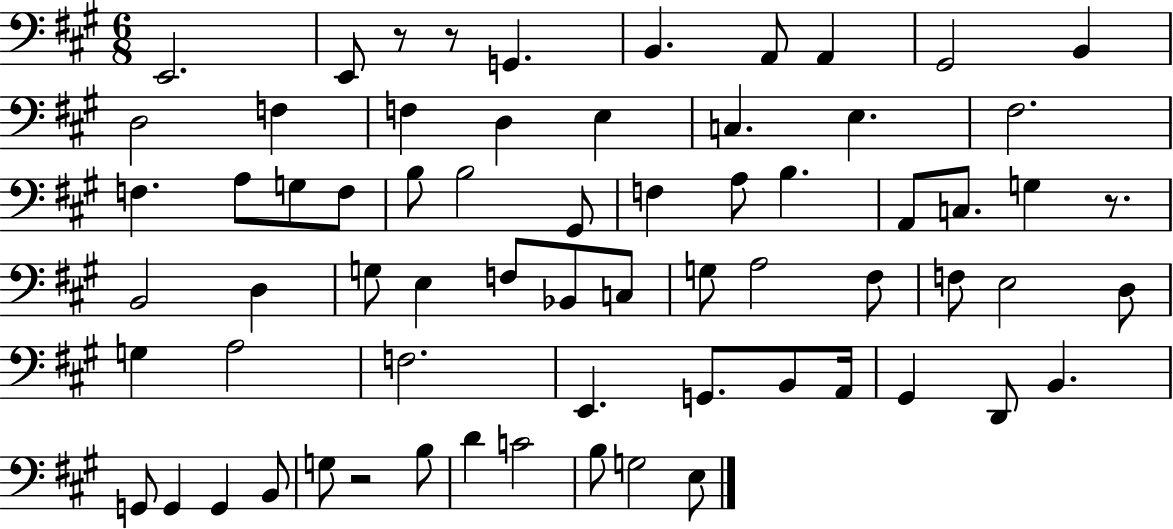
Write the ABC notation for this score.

X:1
T:
M:6/8
L:1/8
K:A clef=bass
E,,6 | E,, z z =G,,3 | B,,3 A,, A,,2 | G,,4 B,,2 |
D,4 =F,2 | =F,2 D,2 E,2 | =C,3 E,3 | F,6 |
=F,3 A, =G, =F, | B, B,4 G,, | =F,2 A, B,3 | A,, =C,3/2 =G,2 z3/2 |
B,,4 D,2 | =G, E,2 =F, _B,, =C, | =G, A,4 F, | =F, E,4 D, |
=G,2 A,4 | =F,6 | E,,3 =G,,3/2 B,, A,,/2 | G,,2 D,, B,,3 |
=G,, =G,,2 =G,,2 B,, | =G, z4 B, | D2 =C4 | B, =G,4 E, |]